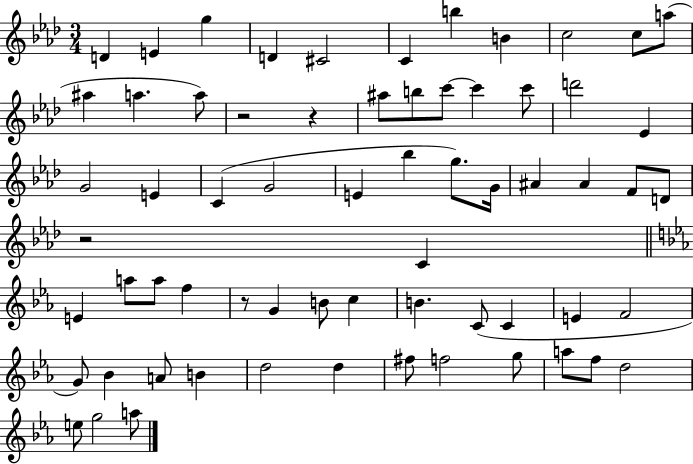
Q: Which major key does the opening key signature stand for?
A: Ab major